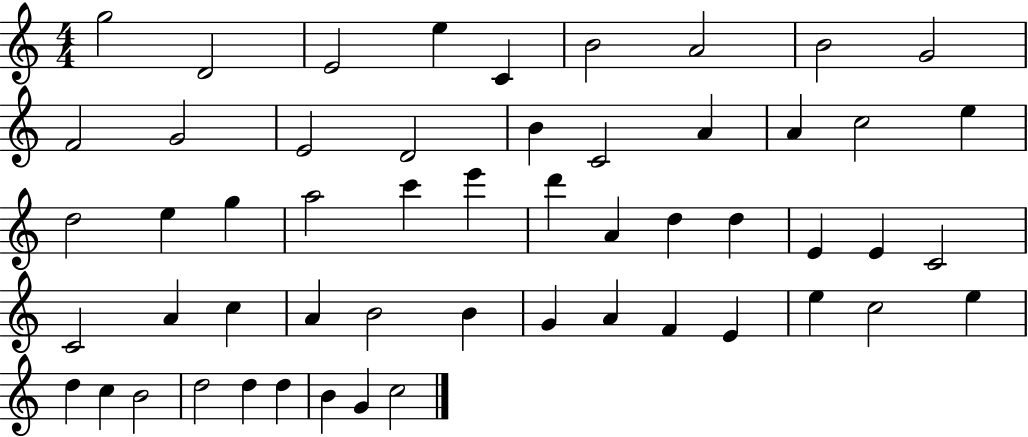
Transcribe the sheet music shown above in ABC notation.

X:1
T:
M:4/4
L:1/8
K:C
g4 D4 | E4 e2 C2 | B4 A4 | B4 G4 |
F4 G4 | E4 D4 | B2 C4 A2 | A2 c4 e2 |
d4 e2 g2 | a4 c'2 e'2 | d'2 A2 d2 d2 | E2 E2 C4 |
C4 A2 c2 | A2 B4 B2 | G2 A2 F2 E2 | e2 c4 e2 |
d2 c2 B4 | d4 d2 d2 | B2 G2 c4 |]